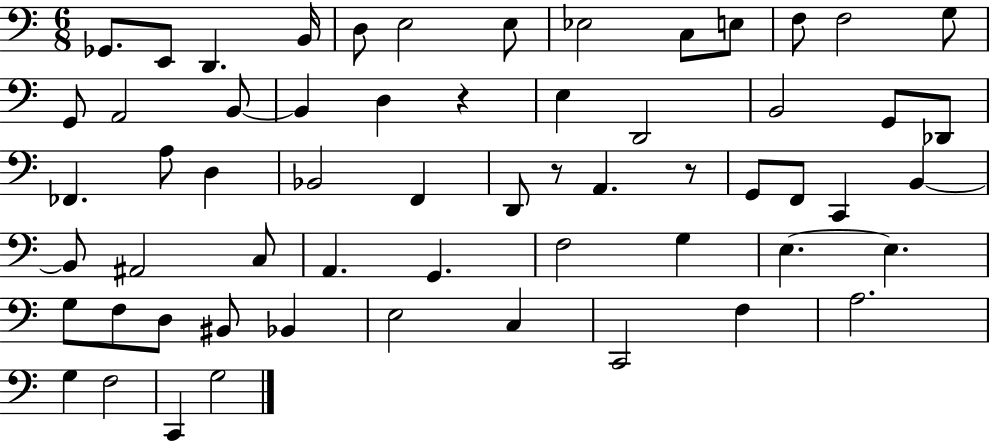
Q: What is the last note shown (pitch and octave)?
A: G3